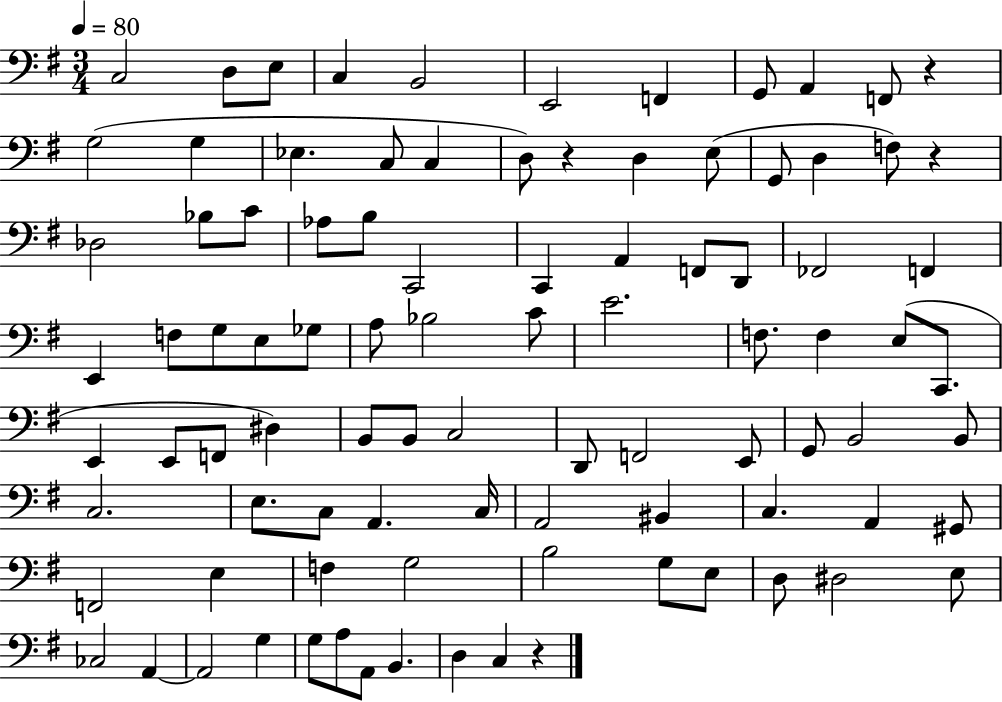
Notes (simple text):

C3/h D3/e E3/e C3/q B2/h E2/h F2/q G2/e A2/q F2/e R/q G3/h G3/q Eb3/q. C3/e C3/q D3/e R/q D3/q E3/e G2/e D3/q F3/e R/q Db3/h Bb3/e C4/e Ab3/e B3/e C2/h C2/q A2/q F2/e D2/e Fb2/h F2/q E2/q F3/e G3/e E3/e Gb3/e A3/e Bb3/h C4/e E4/h. F3/e. F3/q E3/e C2/e. E2/q E2/e F2/e D#3/q B2/e B2/e C3/h D2/e F2/h E2/e G2/e B2/h B2/e C3/h. E3/e. C3/e A2/q. C3/s A2/h B#2/q C3/q. A2/q G#2/e F2/h E3/q F3/q G3/h B3/h G3/e E3/e D3/e D#3/h E3/e Cb3/h A2/q A2/h G3/q G3/e A3/e A2/e B2/q. D3/q C3/q R/q